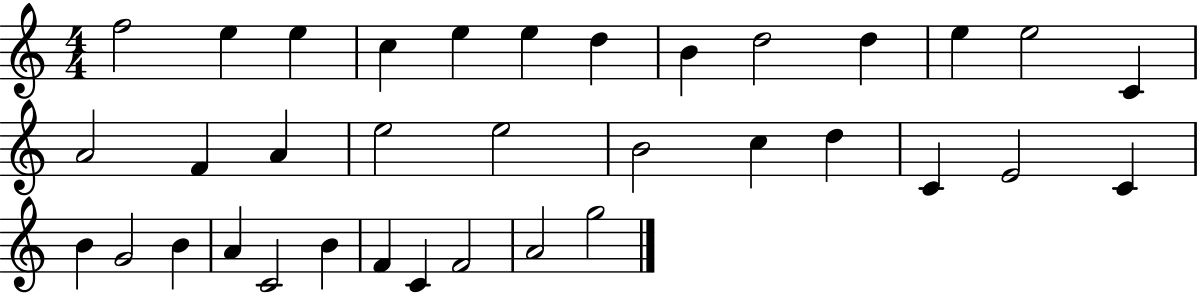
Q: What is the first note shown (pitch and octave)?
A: F5